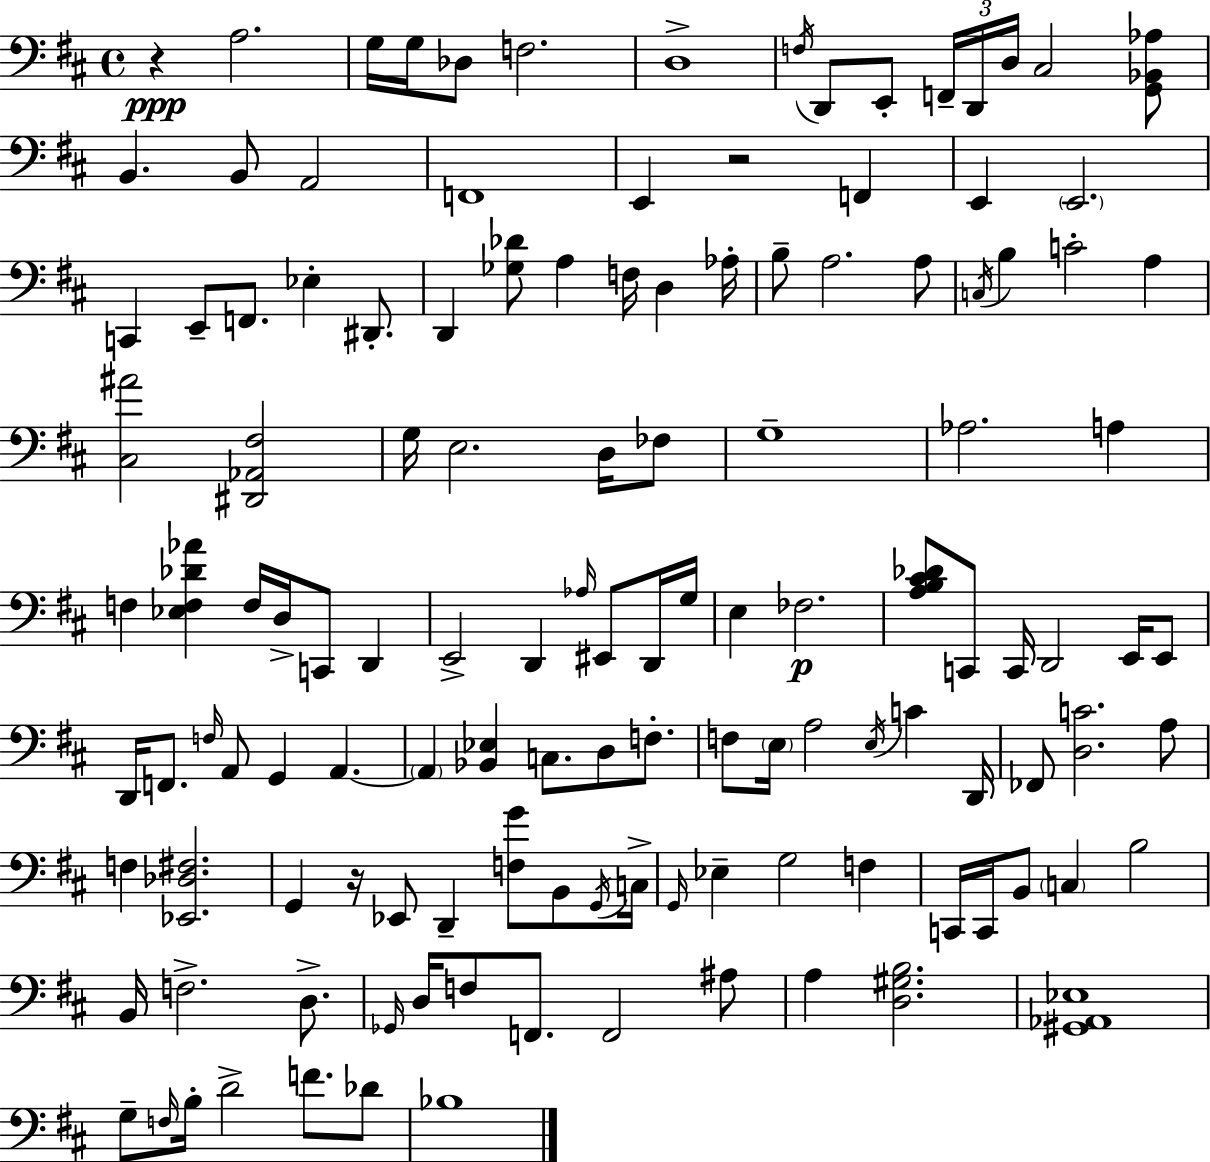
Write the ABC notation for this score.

X:1
T:
M:C
L:1/8
K:D clef=bass
!ppp!z2 A,6 | G,/2 G,/2 _D, =F,6 | !accent!D,8 | {/=F,/2} D,, .E,, (3!tenuto!=F,,/2 D,,/2 D,/2 C,4 [G,,_B,,_A,] |
B,,3 B,, A,,4 | =F,,8 | E,,2 z4 =F,,2 | E,,2 E,,6 |
=C,,2 !tenuto!E,, =F,,3/2 ._E,2 .^D,,3/2 | D,,2 [_G,_D] A,2 =F,/2 =D,2 ._A,/2 | !tenuto!B, A,6 A, | {/=C,/2} B,2 .=C4 A,2 |
[C,^A]4 [^D,,_A,,F,]4 | G,/2 E,6 D,/2 _F, | !tenuto!G,8 | _A,6 =A,2 |
=F,2 [_E,=F,_D_A]2 =F,/2 !accent!=D,/2 =C,, =D,,2 | !accent!E,,4 D,,2 {_A,/2} ^E,, D,,/2 G,/2 | E,2 !p!_F,6 | [A,B,C_D] =C,, =C,,/2 =D,,4 E,,/2 E,, |
D,,/2 =F,,3/2 {=F,/2} A,, G,,2 A,,3- | A,,2 [_B,,_E,]2 =C,3/2 D, .=F,3/2 | =F, E,/2 A,4 {/E,/2} =C2 D,,/2 | _F,, [D,=C]6 A, |
=F,2 [_E,,_D,^F,]6 | G,,2 z/2 _E,, !tenuto!D,,2 [=F,G] B,, {/G,,/2} !accent!=C,/2 | {G,,/2} !tenuto!_E,2 G,4 =F,2 | =C,,/2 =C,,/2 B,, =C,2 B,4 |
B,,/2 !accent!=F,6 !accent!D,3/2 | {_G,,/2} D,/2 =F, =F,,3/2 =F,,4 ^A, | A,2 [D,^G,B,]6 | [^G,,_A,,_E,]8 |
!tenuto!G, {=F,/2} .B,/2 !accent!D4 =F3/2 _D | _B,8 |]